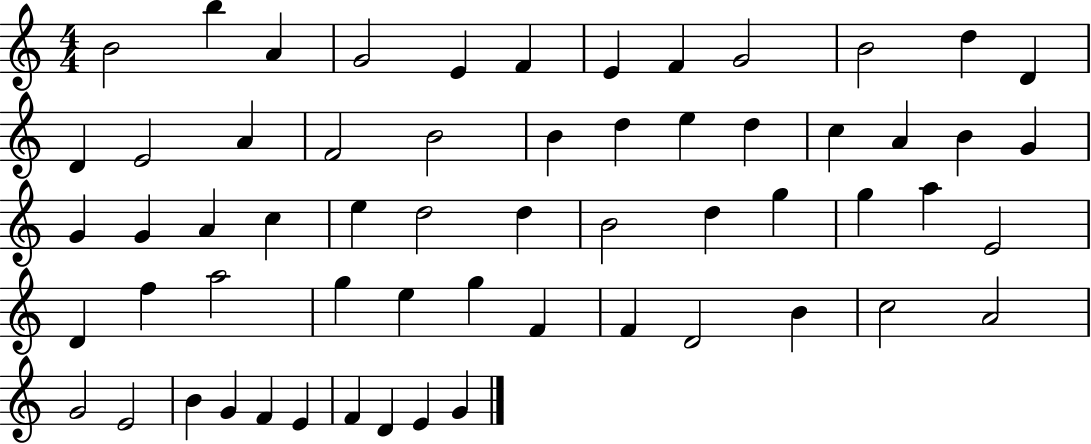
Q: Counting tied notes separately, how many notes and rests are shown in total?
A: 60